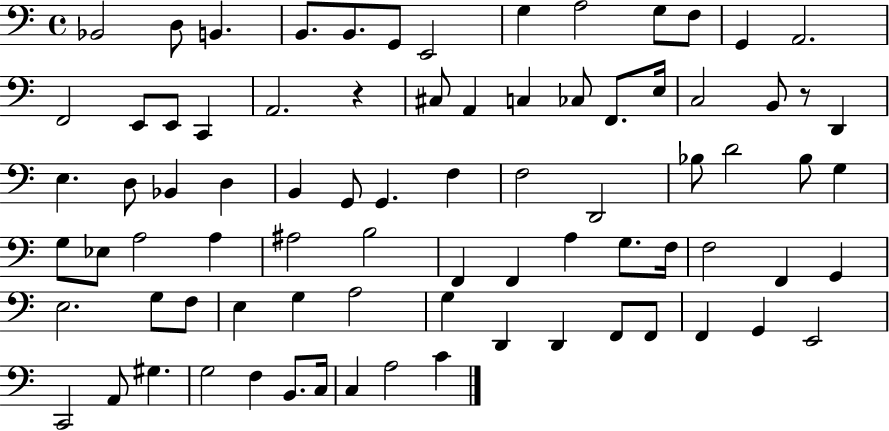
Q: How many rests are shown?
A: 2